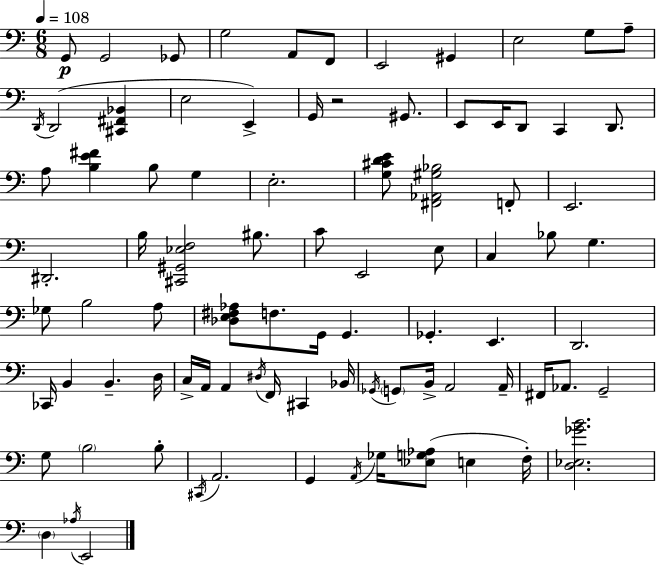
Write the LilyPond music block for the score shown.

{
  \clef bass
  \numericTimeSignature
  \time 6/8
  \key c \major
  \tempo 4 = 108
  g,8\p g,2 ges,8 | g2 a,8 f,8 | e,2 gis,4 | e2 g8 a8-- | \break \acciaccatura { d,16 } d,2( <cis, fis, bes,>4 | e2 e,4->) | g,16 r2 gis,8. | e,8 e,16 d,8 c,4 d,8. | \break a8 <b e' fis'>4 b8 g4 | e2.-. | <g cis' d' e'>8 <fis, aes, gis bes>2 f,8-. | e,2. | \break dis,2.-. | b16 <cis, gis, ees f>2 bis8. | c'8 e,2 e8 | c4 bes8 g4. | \break ges8 b2 a8 | <des e fis aes>8 f8. g,16 g,4. | ges,4.-. e,4. | d,2. | \break ces,16 b,4 b,4.-- d16 | c16-> a,16 a,4 \acciaccatura { dis16 } f,16 cis,4 bes,16 | \acciaccatura { ges,16 } \parenthesize g,8 b,16-> a,2 a,16-- | fis,16 aes,8. g,2-- | \break g8 \parenthesize b2 b8-. | \acciaccatura { cis,16 } a,2. | g,4 \acciaccatura { a,16 } ges16 <ees g aes>8( e4 f16-.) | <d ees ges' b'>2. | \break \parenthesize d4 \acciaccatura { aes16 } e,2 | \bar "|."
}